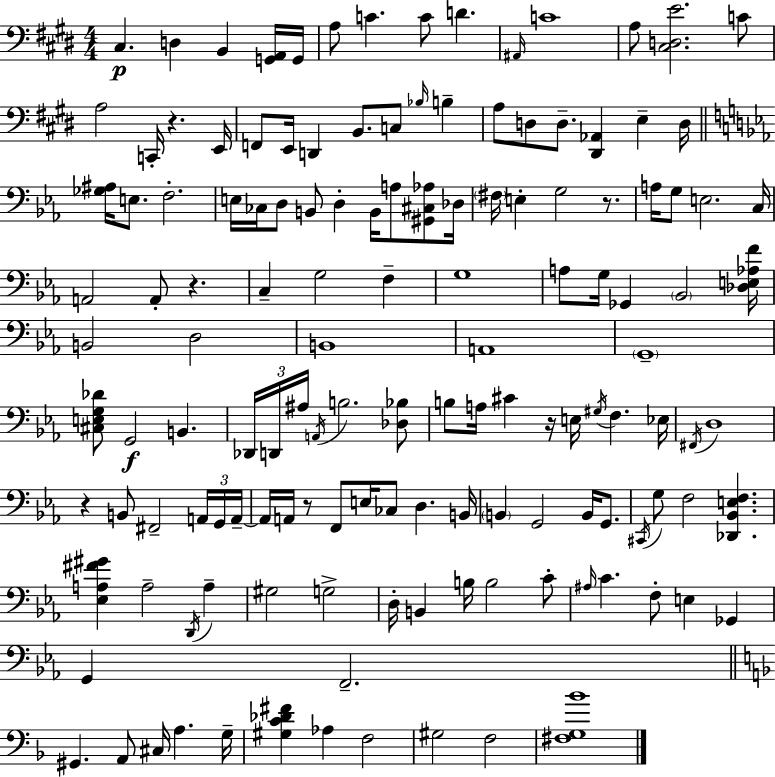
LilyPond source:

{
  \clef bass
  \numericTimeSignature
  \time 4/4
  \key e \major
  cis4.\p d4 b,4 <g, a,>16 g,16 | a8 c'4. c'8 d'4. | \grace { ais,16 } c'1 | a8 <cis d e'>2. c'8 | \break a2 c,16-. r4. e,16 | f,8 e,16 d,4 b,8. c8 \grace { bes16 } b4-- | a8 d8 d8.-- <dis, aes,>4 e4-- d16 | \bar "||" \break \key ees \major <ges ais>16 e8. f2.-. | e16 ces16 d8 b,8 d4-. b,16 a8 <gis, cis aes>8 des16 | \parenthesize fis16 e4-. g2 r8. | a16 g8 e2. c16 | \break a,2 a,8-. r4. | c4-- g2 f4-- | g1 | a8 g16 ges,4 \parenthesize bes,2 <des e aes f'>16 | \break b,2 d2 | b,1 | a,1 | \parenthesize g,1-- | \break <cis e g des'>8 g,2\f b,4. | \tuplet 3/2 { des,16 d,16 ais16 } \acciaccatura { a,16 } b2. <des bes>8 | b8 a16 cis'4 r16 e16 \acciaccatura { gis16 } f4. ees16 | \acciaccatura { fis,16 } d1 | \break r4 b,8 fis,2-- \tuplet 3/2 { a,16 g,16 a,16--~ } | a,16 a,16 r8 f,8 e16 ces8 d4. b,16 | \parenthesize b,4 g,2 b,16 g,8. | \acciaccatura { cis,16 } g8 f2 <des, bes, e f>4. | \break <ees a fis' gis'>4 a2-- \acciaccatura { d,16 } a4-- | gis2 g2-> | d16-. b,4 b16 b2 c'8-. | \grace { ais16 } c'4. f8-. e4 ges,4 | \break g,4 f,2.-- | \bar "||" \break \key f \major gis,4. a,8 cis16 a4. g16-- | <gis c' des' fis'>4 aes4 f2 | gis2 f2 | <fis g bes'>1 | \break \bar "|."
}